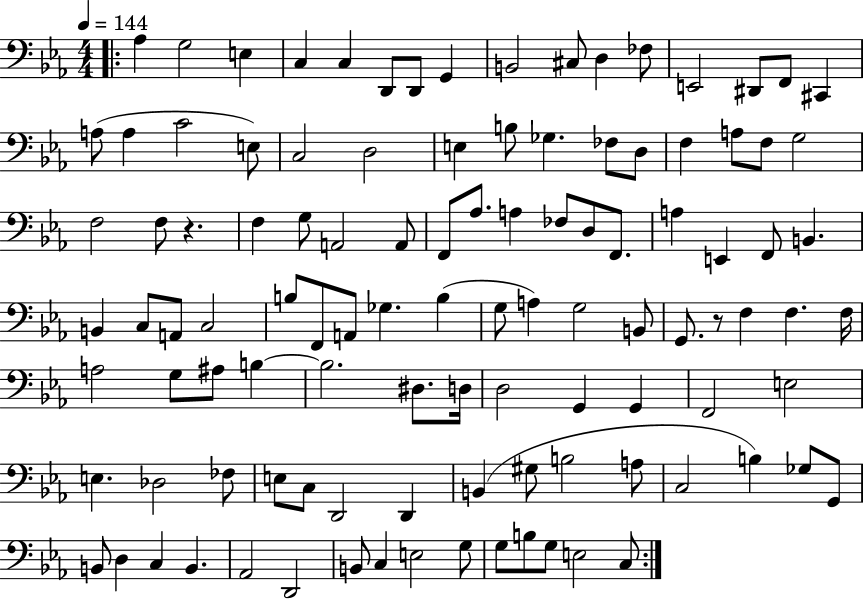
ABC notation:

X:1
T:
M:4/4
L:1/8
Q:1/4=144
K:Eb clef=bass
|: A,2 G,4 =E,2 | C,2 C,2 D,, D,, G,,2 | =B,,4 ^C, D,2 _F, | =E,,4 ^D,, F,, ^C,,2 |
(=A, =A,2 C4 =E,) | C,4 D,4 | =E,2 =B, _G,3 _F, D, | F,2 =A, F, G,4 |
F,4 F, z3 | F,2 G, =A,,4 =A,, | F,, A,3/2 =A,2 _F, D, =F,,3/2 | =A,2 =E,,2 F,, =B,,3 |
=B,,2 C, =A,, C,4 | =B, F,, =A,, _G,3 (=B,2 | G, =A,2) G,4 =B,, | G,,3/2 z F,2 F,3 F,/2 |
=A,4 G, ^A, =B,2- | =B,6 ^D,3/2 =D,/2 | D,4 G,,2 G,,2 | F,,4 =E,4 |
=E,3 _D,4 _F, | =E, C, D,,4 D,,2 | (=B,,2 ^G, =B,4 =A, | C,4 =B,2) _G, =G,, |
=B,, D,2 C,2 =B,,3 | A,,4 D,,4 | =B,, C,2 =E,4 G, | G, =B, G, =E,4 C, :|